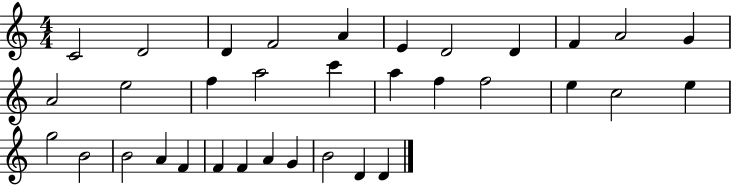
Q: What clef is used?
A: treble